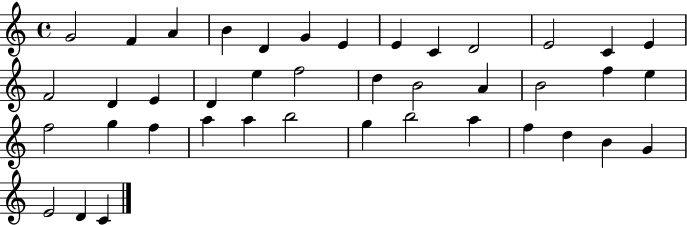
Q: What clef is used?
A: treble